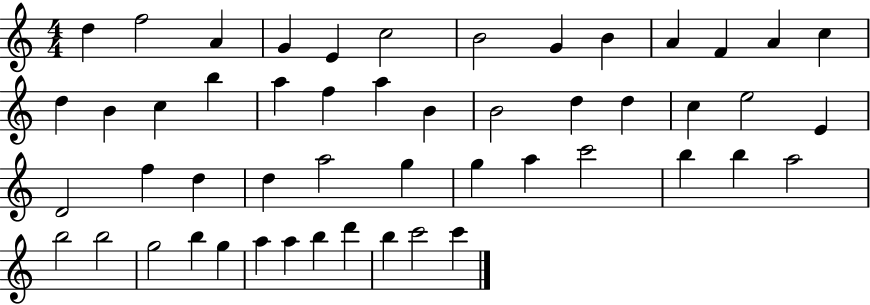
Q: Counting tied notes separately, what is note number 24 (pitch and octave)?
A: D5